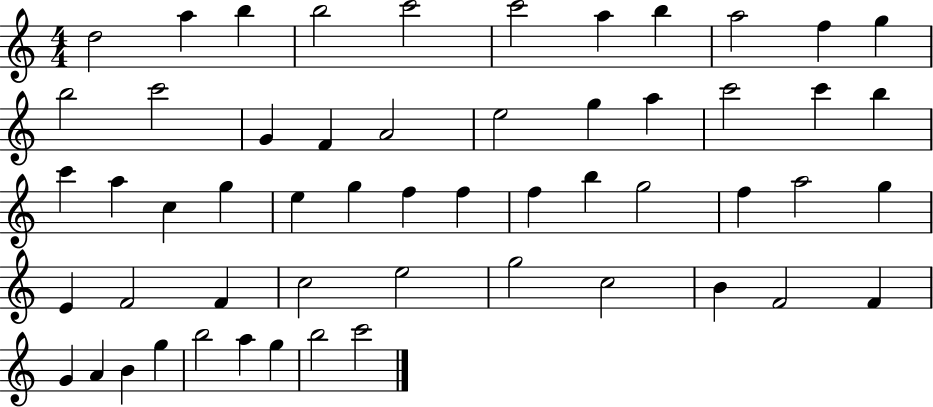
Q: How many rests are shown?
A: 0